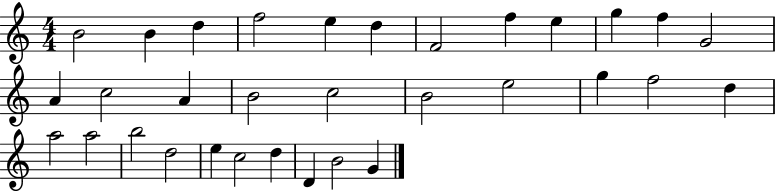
B4/h B4/q D5/q F5/h E5/q D5/q F4/h F5/q E5/q G5/q F5/q G4/h A4/q C5/h A4/q B4/h C5/h B4/h E5/h G5/q F5/h D5/q A5/h A5/h B5/h D5/h E5/q C5/h D5/q D4/q B4/h G4/q